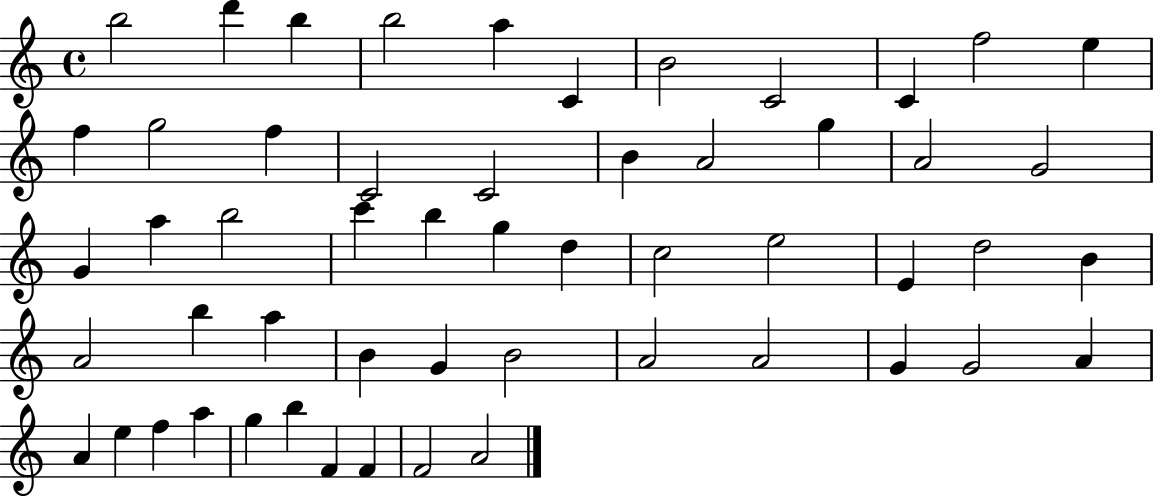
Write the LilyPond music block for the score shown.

{
  \clef treble
  \time 4/4
  \defaultTimeSignature
  \key c \major
  b''2 d'''4 b''4 | b''2 a''4 c'4 | b'2 c'2 | c'4 f''2 e''4 | \break f''4 g''2 f''4 | c'2 c'2 | b'4 a'2 g''4 | a'2 g'2 | \break g'4 a''4 b''2 | c'''4 b''4 g''4 d''4 | c''2 e''2 | e'4 d''2 b'4 | \break a'2 b''4 a''4 | b'4 g'4 b'2 | a'2 a'2 | g'4 g'2 a'4 | \break a'4 e''4 f''4 a''4 | g''4 b''4 f'4 f'4 | f'2 a'2 | \bar "|."
}